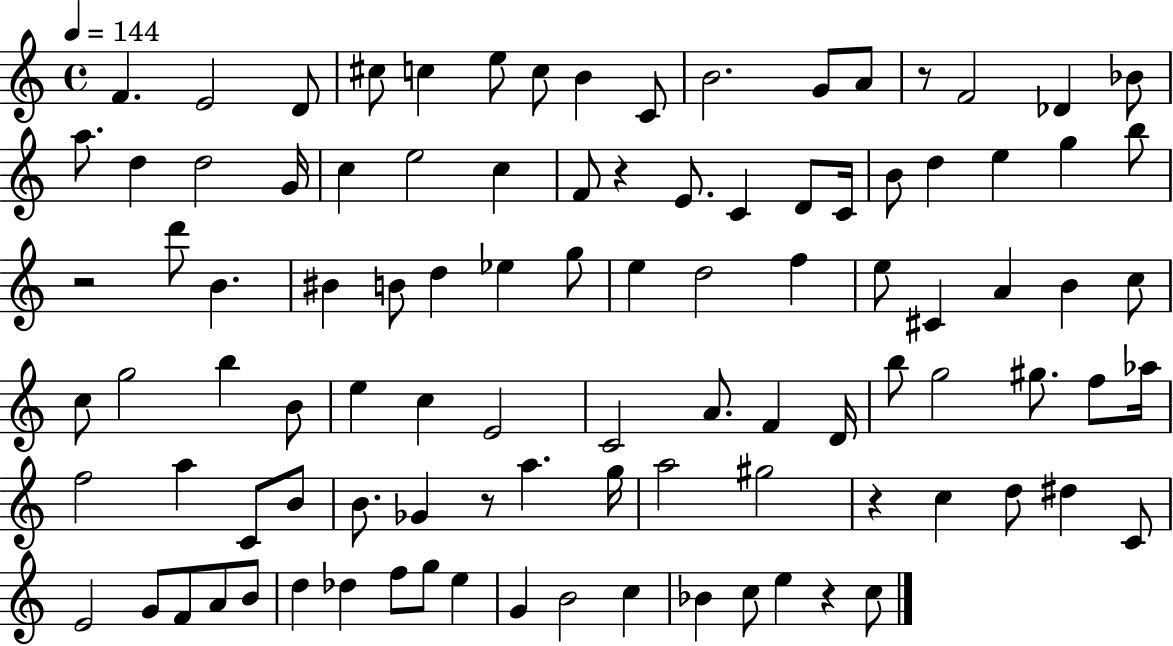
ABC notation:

X:1
T:
M:C
L:1/8
Q:1/4=144
K:C
F3 E4 D | ^c =c2 e =c B2 =C | B6 G A | z F4 _D2 _B |
a3/2 d2 d4 G/2 | c2 e4 c2 | F z2 E3/2 C2 D C/2 | B d2 e2 g2 b |
z4 d' B3 | ^B2 =B d2 _e2 g | e2 d4 f2 | e ^C2 A2 B2 =c |
c g4 b2 B | e2 c2 E4 | C4 A3/2 F2 D/2 | b g4 ^g3/2 f _a/2 |
f4 a2 C B | B3/2 _G2 z a3 =g/2 | a4 ^g4 | z2 c2 d ^d2 C |
E4 G F A B | d2 _d2 f g e2 | G2 B4 c2 | _B2 c e2 z2 c |]